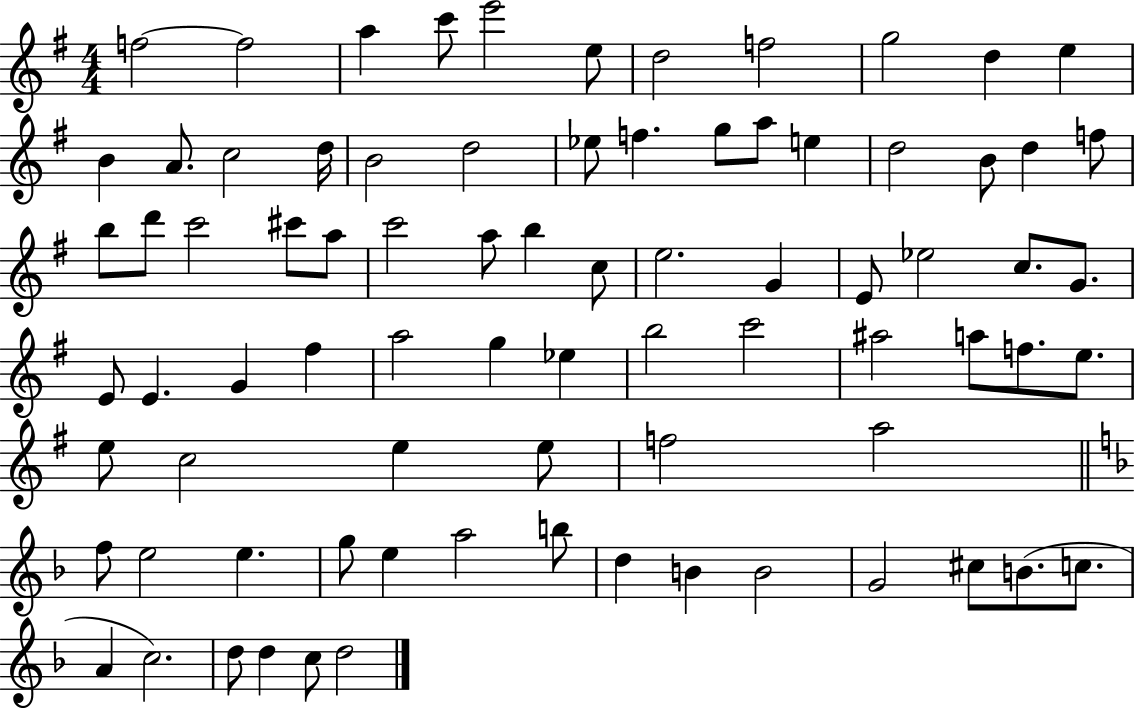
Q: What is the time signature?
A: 4/4